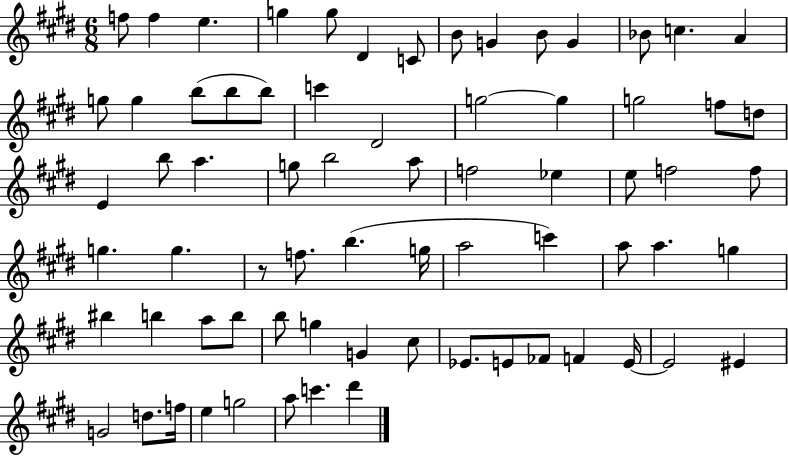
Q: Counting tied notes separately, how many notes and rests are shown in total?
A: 71